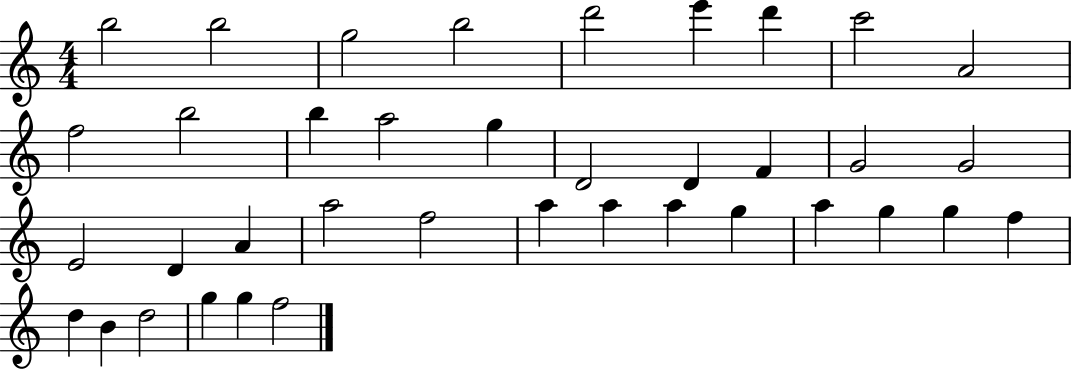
B5/h B5/h G5/h B5/h D6/h E6/q D6/q C6/h A4/h F5/h B5/h B5/q A5/h G5/q D4/h D4/q F4/q G4/h G4/h E4/h D4/q A4/q A5/h F5/h A5/q A5/q A5/q G5/q A5/q G5/q G5/q F5/q D5/q B4/q D5/h G5/q G5/q F5/h